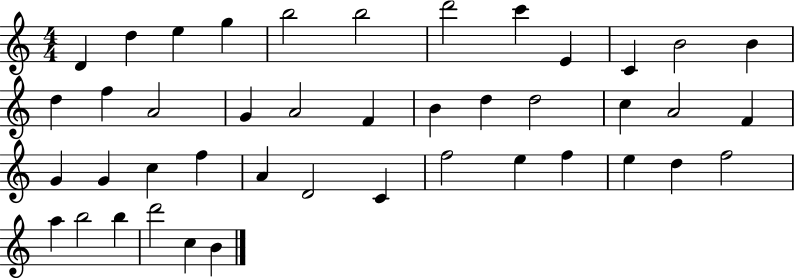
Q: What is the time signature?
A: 4/4